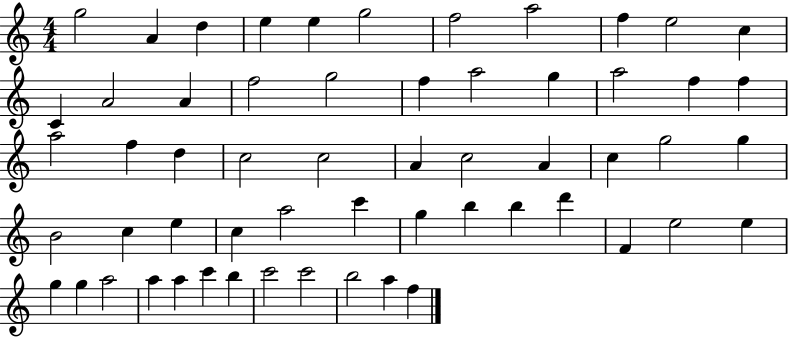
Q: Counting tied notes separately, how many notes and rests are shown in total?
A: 58